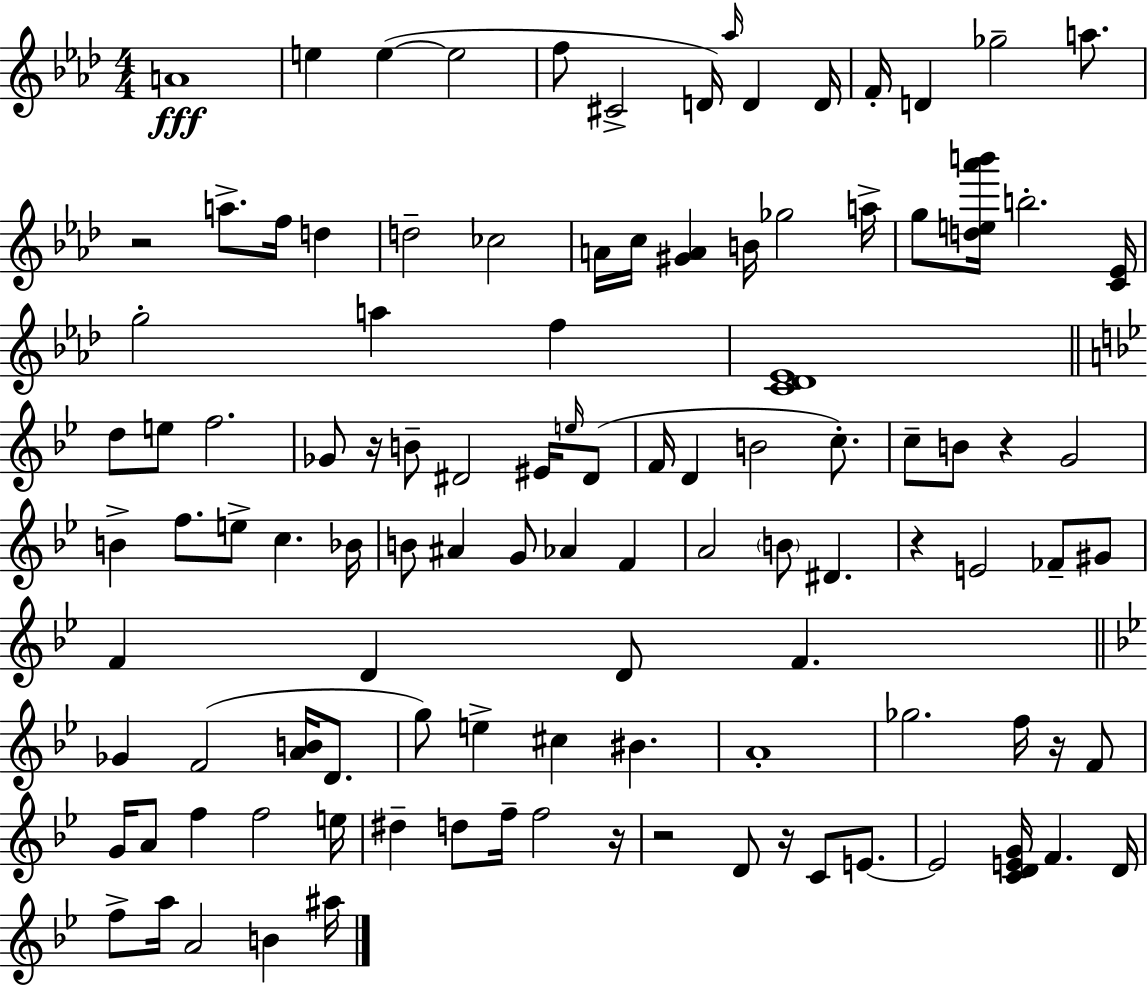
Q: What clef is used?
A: treble